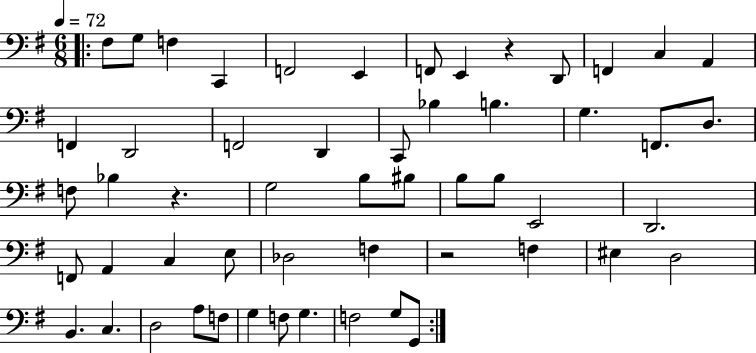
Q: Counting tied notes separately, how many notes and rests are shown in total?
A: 54